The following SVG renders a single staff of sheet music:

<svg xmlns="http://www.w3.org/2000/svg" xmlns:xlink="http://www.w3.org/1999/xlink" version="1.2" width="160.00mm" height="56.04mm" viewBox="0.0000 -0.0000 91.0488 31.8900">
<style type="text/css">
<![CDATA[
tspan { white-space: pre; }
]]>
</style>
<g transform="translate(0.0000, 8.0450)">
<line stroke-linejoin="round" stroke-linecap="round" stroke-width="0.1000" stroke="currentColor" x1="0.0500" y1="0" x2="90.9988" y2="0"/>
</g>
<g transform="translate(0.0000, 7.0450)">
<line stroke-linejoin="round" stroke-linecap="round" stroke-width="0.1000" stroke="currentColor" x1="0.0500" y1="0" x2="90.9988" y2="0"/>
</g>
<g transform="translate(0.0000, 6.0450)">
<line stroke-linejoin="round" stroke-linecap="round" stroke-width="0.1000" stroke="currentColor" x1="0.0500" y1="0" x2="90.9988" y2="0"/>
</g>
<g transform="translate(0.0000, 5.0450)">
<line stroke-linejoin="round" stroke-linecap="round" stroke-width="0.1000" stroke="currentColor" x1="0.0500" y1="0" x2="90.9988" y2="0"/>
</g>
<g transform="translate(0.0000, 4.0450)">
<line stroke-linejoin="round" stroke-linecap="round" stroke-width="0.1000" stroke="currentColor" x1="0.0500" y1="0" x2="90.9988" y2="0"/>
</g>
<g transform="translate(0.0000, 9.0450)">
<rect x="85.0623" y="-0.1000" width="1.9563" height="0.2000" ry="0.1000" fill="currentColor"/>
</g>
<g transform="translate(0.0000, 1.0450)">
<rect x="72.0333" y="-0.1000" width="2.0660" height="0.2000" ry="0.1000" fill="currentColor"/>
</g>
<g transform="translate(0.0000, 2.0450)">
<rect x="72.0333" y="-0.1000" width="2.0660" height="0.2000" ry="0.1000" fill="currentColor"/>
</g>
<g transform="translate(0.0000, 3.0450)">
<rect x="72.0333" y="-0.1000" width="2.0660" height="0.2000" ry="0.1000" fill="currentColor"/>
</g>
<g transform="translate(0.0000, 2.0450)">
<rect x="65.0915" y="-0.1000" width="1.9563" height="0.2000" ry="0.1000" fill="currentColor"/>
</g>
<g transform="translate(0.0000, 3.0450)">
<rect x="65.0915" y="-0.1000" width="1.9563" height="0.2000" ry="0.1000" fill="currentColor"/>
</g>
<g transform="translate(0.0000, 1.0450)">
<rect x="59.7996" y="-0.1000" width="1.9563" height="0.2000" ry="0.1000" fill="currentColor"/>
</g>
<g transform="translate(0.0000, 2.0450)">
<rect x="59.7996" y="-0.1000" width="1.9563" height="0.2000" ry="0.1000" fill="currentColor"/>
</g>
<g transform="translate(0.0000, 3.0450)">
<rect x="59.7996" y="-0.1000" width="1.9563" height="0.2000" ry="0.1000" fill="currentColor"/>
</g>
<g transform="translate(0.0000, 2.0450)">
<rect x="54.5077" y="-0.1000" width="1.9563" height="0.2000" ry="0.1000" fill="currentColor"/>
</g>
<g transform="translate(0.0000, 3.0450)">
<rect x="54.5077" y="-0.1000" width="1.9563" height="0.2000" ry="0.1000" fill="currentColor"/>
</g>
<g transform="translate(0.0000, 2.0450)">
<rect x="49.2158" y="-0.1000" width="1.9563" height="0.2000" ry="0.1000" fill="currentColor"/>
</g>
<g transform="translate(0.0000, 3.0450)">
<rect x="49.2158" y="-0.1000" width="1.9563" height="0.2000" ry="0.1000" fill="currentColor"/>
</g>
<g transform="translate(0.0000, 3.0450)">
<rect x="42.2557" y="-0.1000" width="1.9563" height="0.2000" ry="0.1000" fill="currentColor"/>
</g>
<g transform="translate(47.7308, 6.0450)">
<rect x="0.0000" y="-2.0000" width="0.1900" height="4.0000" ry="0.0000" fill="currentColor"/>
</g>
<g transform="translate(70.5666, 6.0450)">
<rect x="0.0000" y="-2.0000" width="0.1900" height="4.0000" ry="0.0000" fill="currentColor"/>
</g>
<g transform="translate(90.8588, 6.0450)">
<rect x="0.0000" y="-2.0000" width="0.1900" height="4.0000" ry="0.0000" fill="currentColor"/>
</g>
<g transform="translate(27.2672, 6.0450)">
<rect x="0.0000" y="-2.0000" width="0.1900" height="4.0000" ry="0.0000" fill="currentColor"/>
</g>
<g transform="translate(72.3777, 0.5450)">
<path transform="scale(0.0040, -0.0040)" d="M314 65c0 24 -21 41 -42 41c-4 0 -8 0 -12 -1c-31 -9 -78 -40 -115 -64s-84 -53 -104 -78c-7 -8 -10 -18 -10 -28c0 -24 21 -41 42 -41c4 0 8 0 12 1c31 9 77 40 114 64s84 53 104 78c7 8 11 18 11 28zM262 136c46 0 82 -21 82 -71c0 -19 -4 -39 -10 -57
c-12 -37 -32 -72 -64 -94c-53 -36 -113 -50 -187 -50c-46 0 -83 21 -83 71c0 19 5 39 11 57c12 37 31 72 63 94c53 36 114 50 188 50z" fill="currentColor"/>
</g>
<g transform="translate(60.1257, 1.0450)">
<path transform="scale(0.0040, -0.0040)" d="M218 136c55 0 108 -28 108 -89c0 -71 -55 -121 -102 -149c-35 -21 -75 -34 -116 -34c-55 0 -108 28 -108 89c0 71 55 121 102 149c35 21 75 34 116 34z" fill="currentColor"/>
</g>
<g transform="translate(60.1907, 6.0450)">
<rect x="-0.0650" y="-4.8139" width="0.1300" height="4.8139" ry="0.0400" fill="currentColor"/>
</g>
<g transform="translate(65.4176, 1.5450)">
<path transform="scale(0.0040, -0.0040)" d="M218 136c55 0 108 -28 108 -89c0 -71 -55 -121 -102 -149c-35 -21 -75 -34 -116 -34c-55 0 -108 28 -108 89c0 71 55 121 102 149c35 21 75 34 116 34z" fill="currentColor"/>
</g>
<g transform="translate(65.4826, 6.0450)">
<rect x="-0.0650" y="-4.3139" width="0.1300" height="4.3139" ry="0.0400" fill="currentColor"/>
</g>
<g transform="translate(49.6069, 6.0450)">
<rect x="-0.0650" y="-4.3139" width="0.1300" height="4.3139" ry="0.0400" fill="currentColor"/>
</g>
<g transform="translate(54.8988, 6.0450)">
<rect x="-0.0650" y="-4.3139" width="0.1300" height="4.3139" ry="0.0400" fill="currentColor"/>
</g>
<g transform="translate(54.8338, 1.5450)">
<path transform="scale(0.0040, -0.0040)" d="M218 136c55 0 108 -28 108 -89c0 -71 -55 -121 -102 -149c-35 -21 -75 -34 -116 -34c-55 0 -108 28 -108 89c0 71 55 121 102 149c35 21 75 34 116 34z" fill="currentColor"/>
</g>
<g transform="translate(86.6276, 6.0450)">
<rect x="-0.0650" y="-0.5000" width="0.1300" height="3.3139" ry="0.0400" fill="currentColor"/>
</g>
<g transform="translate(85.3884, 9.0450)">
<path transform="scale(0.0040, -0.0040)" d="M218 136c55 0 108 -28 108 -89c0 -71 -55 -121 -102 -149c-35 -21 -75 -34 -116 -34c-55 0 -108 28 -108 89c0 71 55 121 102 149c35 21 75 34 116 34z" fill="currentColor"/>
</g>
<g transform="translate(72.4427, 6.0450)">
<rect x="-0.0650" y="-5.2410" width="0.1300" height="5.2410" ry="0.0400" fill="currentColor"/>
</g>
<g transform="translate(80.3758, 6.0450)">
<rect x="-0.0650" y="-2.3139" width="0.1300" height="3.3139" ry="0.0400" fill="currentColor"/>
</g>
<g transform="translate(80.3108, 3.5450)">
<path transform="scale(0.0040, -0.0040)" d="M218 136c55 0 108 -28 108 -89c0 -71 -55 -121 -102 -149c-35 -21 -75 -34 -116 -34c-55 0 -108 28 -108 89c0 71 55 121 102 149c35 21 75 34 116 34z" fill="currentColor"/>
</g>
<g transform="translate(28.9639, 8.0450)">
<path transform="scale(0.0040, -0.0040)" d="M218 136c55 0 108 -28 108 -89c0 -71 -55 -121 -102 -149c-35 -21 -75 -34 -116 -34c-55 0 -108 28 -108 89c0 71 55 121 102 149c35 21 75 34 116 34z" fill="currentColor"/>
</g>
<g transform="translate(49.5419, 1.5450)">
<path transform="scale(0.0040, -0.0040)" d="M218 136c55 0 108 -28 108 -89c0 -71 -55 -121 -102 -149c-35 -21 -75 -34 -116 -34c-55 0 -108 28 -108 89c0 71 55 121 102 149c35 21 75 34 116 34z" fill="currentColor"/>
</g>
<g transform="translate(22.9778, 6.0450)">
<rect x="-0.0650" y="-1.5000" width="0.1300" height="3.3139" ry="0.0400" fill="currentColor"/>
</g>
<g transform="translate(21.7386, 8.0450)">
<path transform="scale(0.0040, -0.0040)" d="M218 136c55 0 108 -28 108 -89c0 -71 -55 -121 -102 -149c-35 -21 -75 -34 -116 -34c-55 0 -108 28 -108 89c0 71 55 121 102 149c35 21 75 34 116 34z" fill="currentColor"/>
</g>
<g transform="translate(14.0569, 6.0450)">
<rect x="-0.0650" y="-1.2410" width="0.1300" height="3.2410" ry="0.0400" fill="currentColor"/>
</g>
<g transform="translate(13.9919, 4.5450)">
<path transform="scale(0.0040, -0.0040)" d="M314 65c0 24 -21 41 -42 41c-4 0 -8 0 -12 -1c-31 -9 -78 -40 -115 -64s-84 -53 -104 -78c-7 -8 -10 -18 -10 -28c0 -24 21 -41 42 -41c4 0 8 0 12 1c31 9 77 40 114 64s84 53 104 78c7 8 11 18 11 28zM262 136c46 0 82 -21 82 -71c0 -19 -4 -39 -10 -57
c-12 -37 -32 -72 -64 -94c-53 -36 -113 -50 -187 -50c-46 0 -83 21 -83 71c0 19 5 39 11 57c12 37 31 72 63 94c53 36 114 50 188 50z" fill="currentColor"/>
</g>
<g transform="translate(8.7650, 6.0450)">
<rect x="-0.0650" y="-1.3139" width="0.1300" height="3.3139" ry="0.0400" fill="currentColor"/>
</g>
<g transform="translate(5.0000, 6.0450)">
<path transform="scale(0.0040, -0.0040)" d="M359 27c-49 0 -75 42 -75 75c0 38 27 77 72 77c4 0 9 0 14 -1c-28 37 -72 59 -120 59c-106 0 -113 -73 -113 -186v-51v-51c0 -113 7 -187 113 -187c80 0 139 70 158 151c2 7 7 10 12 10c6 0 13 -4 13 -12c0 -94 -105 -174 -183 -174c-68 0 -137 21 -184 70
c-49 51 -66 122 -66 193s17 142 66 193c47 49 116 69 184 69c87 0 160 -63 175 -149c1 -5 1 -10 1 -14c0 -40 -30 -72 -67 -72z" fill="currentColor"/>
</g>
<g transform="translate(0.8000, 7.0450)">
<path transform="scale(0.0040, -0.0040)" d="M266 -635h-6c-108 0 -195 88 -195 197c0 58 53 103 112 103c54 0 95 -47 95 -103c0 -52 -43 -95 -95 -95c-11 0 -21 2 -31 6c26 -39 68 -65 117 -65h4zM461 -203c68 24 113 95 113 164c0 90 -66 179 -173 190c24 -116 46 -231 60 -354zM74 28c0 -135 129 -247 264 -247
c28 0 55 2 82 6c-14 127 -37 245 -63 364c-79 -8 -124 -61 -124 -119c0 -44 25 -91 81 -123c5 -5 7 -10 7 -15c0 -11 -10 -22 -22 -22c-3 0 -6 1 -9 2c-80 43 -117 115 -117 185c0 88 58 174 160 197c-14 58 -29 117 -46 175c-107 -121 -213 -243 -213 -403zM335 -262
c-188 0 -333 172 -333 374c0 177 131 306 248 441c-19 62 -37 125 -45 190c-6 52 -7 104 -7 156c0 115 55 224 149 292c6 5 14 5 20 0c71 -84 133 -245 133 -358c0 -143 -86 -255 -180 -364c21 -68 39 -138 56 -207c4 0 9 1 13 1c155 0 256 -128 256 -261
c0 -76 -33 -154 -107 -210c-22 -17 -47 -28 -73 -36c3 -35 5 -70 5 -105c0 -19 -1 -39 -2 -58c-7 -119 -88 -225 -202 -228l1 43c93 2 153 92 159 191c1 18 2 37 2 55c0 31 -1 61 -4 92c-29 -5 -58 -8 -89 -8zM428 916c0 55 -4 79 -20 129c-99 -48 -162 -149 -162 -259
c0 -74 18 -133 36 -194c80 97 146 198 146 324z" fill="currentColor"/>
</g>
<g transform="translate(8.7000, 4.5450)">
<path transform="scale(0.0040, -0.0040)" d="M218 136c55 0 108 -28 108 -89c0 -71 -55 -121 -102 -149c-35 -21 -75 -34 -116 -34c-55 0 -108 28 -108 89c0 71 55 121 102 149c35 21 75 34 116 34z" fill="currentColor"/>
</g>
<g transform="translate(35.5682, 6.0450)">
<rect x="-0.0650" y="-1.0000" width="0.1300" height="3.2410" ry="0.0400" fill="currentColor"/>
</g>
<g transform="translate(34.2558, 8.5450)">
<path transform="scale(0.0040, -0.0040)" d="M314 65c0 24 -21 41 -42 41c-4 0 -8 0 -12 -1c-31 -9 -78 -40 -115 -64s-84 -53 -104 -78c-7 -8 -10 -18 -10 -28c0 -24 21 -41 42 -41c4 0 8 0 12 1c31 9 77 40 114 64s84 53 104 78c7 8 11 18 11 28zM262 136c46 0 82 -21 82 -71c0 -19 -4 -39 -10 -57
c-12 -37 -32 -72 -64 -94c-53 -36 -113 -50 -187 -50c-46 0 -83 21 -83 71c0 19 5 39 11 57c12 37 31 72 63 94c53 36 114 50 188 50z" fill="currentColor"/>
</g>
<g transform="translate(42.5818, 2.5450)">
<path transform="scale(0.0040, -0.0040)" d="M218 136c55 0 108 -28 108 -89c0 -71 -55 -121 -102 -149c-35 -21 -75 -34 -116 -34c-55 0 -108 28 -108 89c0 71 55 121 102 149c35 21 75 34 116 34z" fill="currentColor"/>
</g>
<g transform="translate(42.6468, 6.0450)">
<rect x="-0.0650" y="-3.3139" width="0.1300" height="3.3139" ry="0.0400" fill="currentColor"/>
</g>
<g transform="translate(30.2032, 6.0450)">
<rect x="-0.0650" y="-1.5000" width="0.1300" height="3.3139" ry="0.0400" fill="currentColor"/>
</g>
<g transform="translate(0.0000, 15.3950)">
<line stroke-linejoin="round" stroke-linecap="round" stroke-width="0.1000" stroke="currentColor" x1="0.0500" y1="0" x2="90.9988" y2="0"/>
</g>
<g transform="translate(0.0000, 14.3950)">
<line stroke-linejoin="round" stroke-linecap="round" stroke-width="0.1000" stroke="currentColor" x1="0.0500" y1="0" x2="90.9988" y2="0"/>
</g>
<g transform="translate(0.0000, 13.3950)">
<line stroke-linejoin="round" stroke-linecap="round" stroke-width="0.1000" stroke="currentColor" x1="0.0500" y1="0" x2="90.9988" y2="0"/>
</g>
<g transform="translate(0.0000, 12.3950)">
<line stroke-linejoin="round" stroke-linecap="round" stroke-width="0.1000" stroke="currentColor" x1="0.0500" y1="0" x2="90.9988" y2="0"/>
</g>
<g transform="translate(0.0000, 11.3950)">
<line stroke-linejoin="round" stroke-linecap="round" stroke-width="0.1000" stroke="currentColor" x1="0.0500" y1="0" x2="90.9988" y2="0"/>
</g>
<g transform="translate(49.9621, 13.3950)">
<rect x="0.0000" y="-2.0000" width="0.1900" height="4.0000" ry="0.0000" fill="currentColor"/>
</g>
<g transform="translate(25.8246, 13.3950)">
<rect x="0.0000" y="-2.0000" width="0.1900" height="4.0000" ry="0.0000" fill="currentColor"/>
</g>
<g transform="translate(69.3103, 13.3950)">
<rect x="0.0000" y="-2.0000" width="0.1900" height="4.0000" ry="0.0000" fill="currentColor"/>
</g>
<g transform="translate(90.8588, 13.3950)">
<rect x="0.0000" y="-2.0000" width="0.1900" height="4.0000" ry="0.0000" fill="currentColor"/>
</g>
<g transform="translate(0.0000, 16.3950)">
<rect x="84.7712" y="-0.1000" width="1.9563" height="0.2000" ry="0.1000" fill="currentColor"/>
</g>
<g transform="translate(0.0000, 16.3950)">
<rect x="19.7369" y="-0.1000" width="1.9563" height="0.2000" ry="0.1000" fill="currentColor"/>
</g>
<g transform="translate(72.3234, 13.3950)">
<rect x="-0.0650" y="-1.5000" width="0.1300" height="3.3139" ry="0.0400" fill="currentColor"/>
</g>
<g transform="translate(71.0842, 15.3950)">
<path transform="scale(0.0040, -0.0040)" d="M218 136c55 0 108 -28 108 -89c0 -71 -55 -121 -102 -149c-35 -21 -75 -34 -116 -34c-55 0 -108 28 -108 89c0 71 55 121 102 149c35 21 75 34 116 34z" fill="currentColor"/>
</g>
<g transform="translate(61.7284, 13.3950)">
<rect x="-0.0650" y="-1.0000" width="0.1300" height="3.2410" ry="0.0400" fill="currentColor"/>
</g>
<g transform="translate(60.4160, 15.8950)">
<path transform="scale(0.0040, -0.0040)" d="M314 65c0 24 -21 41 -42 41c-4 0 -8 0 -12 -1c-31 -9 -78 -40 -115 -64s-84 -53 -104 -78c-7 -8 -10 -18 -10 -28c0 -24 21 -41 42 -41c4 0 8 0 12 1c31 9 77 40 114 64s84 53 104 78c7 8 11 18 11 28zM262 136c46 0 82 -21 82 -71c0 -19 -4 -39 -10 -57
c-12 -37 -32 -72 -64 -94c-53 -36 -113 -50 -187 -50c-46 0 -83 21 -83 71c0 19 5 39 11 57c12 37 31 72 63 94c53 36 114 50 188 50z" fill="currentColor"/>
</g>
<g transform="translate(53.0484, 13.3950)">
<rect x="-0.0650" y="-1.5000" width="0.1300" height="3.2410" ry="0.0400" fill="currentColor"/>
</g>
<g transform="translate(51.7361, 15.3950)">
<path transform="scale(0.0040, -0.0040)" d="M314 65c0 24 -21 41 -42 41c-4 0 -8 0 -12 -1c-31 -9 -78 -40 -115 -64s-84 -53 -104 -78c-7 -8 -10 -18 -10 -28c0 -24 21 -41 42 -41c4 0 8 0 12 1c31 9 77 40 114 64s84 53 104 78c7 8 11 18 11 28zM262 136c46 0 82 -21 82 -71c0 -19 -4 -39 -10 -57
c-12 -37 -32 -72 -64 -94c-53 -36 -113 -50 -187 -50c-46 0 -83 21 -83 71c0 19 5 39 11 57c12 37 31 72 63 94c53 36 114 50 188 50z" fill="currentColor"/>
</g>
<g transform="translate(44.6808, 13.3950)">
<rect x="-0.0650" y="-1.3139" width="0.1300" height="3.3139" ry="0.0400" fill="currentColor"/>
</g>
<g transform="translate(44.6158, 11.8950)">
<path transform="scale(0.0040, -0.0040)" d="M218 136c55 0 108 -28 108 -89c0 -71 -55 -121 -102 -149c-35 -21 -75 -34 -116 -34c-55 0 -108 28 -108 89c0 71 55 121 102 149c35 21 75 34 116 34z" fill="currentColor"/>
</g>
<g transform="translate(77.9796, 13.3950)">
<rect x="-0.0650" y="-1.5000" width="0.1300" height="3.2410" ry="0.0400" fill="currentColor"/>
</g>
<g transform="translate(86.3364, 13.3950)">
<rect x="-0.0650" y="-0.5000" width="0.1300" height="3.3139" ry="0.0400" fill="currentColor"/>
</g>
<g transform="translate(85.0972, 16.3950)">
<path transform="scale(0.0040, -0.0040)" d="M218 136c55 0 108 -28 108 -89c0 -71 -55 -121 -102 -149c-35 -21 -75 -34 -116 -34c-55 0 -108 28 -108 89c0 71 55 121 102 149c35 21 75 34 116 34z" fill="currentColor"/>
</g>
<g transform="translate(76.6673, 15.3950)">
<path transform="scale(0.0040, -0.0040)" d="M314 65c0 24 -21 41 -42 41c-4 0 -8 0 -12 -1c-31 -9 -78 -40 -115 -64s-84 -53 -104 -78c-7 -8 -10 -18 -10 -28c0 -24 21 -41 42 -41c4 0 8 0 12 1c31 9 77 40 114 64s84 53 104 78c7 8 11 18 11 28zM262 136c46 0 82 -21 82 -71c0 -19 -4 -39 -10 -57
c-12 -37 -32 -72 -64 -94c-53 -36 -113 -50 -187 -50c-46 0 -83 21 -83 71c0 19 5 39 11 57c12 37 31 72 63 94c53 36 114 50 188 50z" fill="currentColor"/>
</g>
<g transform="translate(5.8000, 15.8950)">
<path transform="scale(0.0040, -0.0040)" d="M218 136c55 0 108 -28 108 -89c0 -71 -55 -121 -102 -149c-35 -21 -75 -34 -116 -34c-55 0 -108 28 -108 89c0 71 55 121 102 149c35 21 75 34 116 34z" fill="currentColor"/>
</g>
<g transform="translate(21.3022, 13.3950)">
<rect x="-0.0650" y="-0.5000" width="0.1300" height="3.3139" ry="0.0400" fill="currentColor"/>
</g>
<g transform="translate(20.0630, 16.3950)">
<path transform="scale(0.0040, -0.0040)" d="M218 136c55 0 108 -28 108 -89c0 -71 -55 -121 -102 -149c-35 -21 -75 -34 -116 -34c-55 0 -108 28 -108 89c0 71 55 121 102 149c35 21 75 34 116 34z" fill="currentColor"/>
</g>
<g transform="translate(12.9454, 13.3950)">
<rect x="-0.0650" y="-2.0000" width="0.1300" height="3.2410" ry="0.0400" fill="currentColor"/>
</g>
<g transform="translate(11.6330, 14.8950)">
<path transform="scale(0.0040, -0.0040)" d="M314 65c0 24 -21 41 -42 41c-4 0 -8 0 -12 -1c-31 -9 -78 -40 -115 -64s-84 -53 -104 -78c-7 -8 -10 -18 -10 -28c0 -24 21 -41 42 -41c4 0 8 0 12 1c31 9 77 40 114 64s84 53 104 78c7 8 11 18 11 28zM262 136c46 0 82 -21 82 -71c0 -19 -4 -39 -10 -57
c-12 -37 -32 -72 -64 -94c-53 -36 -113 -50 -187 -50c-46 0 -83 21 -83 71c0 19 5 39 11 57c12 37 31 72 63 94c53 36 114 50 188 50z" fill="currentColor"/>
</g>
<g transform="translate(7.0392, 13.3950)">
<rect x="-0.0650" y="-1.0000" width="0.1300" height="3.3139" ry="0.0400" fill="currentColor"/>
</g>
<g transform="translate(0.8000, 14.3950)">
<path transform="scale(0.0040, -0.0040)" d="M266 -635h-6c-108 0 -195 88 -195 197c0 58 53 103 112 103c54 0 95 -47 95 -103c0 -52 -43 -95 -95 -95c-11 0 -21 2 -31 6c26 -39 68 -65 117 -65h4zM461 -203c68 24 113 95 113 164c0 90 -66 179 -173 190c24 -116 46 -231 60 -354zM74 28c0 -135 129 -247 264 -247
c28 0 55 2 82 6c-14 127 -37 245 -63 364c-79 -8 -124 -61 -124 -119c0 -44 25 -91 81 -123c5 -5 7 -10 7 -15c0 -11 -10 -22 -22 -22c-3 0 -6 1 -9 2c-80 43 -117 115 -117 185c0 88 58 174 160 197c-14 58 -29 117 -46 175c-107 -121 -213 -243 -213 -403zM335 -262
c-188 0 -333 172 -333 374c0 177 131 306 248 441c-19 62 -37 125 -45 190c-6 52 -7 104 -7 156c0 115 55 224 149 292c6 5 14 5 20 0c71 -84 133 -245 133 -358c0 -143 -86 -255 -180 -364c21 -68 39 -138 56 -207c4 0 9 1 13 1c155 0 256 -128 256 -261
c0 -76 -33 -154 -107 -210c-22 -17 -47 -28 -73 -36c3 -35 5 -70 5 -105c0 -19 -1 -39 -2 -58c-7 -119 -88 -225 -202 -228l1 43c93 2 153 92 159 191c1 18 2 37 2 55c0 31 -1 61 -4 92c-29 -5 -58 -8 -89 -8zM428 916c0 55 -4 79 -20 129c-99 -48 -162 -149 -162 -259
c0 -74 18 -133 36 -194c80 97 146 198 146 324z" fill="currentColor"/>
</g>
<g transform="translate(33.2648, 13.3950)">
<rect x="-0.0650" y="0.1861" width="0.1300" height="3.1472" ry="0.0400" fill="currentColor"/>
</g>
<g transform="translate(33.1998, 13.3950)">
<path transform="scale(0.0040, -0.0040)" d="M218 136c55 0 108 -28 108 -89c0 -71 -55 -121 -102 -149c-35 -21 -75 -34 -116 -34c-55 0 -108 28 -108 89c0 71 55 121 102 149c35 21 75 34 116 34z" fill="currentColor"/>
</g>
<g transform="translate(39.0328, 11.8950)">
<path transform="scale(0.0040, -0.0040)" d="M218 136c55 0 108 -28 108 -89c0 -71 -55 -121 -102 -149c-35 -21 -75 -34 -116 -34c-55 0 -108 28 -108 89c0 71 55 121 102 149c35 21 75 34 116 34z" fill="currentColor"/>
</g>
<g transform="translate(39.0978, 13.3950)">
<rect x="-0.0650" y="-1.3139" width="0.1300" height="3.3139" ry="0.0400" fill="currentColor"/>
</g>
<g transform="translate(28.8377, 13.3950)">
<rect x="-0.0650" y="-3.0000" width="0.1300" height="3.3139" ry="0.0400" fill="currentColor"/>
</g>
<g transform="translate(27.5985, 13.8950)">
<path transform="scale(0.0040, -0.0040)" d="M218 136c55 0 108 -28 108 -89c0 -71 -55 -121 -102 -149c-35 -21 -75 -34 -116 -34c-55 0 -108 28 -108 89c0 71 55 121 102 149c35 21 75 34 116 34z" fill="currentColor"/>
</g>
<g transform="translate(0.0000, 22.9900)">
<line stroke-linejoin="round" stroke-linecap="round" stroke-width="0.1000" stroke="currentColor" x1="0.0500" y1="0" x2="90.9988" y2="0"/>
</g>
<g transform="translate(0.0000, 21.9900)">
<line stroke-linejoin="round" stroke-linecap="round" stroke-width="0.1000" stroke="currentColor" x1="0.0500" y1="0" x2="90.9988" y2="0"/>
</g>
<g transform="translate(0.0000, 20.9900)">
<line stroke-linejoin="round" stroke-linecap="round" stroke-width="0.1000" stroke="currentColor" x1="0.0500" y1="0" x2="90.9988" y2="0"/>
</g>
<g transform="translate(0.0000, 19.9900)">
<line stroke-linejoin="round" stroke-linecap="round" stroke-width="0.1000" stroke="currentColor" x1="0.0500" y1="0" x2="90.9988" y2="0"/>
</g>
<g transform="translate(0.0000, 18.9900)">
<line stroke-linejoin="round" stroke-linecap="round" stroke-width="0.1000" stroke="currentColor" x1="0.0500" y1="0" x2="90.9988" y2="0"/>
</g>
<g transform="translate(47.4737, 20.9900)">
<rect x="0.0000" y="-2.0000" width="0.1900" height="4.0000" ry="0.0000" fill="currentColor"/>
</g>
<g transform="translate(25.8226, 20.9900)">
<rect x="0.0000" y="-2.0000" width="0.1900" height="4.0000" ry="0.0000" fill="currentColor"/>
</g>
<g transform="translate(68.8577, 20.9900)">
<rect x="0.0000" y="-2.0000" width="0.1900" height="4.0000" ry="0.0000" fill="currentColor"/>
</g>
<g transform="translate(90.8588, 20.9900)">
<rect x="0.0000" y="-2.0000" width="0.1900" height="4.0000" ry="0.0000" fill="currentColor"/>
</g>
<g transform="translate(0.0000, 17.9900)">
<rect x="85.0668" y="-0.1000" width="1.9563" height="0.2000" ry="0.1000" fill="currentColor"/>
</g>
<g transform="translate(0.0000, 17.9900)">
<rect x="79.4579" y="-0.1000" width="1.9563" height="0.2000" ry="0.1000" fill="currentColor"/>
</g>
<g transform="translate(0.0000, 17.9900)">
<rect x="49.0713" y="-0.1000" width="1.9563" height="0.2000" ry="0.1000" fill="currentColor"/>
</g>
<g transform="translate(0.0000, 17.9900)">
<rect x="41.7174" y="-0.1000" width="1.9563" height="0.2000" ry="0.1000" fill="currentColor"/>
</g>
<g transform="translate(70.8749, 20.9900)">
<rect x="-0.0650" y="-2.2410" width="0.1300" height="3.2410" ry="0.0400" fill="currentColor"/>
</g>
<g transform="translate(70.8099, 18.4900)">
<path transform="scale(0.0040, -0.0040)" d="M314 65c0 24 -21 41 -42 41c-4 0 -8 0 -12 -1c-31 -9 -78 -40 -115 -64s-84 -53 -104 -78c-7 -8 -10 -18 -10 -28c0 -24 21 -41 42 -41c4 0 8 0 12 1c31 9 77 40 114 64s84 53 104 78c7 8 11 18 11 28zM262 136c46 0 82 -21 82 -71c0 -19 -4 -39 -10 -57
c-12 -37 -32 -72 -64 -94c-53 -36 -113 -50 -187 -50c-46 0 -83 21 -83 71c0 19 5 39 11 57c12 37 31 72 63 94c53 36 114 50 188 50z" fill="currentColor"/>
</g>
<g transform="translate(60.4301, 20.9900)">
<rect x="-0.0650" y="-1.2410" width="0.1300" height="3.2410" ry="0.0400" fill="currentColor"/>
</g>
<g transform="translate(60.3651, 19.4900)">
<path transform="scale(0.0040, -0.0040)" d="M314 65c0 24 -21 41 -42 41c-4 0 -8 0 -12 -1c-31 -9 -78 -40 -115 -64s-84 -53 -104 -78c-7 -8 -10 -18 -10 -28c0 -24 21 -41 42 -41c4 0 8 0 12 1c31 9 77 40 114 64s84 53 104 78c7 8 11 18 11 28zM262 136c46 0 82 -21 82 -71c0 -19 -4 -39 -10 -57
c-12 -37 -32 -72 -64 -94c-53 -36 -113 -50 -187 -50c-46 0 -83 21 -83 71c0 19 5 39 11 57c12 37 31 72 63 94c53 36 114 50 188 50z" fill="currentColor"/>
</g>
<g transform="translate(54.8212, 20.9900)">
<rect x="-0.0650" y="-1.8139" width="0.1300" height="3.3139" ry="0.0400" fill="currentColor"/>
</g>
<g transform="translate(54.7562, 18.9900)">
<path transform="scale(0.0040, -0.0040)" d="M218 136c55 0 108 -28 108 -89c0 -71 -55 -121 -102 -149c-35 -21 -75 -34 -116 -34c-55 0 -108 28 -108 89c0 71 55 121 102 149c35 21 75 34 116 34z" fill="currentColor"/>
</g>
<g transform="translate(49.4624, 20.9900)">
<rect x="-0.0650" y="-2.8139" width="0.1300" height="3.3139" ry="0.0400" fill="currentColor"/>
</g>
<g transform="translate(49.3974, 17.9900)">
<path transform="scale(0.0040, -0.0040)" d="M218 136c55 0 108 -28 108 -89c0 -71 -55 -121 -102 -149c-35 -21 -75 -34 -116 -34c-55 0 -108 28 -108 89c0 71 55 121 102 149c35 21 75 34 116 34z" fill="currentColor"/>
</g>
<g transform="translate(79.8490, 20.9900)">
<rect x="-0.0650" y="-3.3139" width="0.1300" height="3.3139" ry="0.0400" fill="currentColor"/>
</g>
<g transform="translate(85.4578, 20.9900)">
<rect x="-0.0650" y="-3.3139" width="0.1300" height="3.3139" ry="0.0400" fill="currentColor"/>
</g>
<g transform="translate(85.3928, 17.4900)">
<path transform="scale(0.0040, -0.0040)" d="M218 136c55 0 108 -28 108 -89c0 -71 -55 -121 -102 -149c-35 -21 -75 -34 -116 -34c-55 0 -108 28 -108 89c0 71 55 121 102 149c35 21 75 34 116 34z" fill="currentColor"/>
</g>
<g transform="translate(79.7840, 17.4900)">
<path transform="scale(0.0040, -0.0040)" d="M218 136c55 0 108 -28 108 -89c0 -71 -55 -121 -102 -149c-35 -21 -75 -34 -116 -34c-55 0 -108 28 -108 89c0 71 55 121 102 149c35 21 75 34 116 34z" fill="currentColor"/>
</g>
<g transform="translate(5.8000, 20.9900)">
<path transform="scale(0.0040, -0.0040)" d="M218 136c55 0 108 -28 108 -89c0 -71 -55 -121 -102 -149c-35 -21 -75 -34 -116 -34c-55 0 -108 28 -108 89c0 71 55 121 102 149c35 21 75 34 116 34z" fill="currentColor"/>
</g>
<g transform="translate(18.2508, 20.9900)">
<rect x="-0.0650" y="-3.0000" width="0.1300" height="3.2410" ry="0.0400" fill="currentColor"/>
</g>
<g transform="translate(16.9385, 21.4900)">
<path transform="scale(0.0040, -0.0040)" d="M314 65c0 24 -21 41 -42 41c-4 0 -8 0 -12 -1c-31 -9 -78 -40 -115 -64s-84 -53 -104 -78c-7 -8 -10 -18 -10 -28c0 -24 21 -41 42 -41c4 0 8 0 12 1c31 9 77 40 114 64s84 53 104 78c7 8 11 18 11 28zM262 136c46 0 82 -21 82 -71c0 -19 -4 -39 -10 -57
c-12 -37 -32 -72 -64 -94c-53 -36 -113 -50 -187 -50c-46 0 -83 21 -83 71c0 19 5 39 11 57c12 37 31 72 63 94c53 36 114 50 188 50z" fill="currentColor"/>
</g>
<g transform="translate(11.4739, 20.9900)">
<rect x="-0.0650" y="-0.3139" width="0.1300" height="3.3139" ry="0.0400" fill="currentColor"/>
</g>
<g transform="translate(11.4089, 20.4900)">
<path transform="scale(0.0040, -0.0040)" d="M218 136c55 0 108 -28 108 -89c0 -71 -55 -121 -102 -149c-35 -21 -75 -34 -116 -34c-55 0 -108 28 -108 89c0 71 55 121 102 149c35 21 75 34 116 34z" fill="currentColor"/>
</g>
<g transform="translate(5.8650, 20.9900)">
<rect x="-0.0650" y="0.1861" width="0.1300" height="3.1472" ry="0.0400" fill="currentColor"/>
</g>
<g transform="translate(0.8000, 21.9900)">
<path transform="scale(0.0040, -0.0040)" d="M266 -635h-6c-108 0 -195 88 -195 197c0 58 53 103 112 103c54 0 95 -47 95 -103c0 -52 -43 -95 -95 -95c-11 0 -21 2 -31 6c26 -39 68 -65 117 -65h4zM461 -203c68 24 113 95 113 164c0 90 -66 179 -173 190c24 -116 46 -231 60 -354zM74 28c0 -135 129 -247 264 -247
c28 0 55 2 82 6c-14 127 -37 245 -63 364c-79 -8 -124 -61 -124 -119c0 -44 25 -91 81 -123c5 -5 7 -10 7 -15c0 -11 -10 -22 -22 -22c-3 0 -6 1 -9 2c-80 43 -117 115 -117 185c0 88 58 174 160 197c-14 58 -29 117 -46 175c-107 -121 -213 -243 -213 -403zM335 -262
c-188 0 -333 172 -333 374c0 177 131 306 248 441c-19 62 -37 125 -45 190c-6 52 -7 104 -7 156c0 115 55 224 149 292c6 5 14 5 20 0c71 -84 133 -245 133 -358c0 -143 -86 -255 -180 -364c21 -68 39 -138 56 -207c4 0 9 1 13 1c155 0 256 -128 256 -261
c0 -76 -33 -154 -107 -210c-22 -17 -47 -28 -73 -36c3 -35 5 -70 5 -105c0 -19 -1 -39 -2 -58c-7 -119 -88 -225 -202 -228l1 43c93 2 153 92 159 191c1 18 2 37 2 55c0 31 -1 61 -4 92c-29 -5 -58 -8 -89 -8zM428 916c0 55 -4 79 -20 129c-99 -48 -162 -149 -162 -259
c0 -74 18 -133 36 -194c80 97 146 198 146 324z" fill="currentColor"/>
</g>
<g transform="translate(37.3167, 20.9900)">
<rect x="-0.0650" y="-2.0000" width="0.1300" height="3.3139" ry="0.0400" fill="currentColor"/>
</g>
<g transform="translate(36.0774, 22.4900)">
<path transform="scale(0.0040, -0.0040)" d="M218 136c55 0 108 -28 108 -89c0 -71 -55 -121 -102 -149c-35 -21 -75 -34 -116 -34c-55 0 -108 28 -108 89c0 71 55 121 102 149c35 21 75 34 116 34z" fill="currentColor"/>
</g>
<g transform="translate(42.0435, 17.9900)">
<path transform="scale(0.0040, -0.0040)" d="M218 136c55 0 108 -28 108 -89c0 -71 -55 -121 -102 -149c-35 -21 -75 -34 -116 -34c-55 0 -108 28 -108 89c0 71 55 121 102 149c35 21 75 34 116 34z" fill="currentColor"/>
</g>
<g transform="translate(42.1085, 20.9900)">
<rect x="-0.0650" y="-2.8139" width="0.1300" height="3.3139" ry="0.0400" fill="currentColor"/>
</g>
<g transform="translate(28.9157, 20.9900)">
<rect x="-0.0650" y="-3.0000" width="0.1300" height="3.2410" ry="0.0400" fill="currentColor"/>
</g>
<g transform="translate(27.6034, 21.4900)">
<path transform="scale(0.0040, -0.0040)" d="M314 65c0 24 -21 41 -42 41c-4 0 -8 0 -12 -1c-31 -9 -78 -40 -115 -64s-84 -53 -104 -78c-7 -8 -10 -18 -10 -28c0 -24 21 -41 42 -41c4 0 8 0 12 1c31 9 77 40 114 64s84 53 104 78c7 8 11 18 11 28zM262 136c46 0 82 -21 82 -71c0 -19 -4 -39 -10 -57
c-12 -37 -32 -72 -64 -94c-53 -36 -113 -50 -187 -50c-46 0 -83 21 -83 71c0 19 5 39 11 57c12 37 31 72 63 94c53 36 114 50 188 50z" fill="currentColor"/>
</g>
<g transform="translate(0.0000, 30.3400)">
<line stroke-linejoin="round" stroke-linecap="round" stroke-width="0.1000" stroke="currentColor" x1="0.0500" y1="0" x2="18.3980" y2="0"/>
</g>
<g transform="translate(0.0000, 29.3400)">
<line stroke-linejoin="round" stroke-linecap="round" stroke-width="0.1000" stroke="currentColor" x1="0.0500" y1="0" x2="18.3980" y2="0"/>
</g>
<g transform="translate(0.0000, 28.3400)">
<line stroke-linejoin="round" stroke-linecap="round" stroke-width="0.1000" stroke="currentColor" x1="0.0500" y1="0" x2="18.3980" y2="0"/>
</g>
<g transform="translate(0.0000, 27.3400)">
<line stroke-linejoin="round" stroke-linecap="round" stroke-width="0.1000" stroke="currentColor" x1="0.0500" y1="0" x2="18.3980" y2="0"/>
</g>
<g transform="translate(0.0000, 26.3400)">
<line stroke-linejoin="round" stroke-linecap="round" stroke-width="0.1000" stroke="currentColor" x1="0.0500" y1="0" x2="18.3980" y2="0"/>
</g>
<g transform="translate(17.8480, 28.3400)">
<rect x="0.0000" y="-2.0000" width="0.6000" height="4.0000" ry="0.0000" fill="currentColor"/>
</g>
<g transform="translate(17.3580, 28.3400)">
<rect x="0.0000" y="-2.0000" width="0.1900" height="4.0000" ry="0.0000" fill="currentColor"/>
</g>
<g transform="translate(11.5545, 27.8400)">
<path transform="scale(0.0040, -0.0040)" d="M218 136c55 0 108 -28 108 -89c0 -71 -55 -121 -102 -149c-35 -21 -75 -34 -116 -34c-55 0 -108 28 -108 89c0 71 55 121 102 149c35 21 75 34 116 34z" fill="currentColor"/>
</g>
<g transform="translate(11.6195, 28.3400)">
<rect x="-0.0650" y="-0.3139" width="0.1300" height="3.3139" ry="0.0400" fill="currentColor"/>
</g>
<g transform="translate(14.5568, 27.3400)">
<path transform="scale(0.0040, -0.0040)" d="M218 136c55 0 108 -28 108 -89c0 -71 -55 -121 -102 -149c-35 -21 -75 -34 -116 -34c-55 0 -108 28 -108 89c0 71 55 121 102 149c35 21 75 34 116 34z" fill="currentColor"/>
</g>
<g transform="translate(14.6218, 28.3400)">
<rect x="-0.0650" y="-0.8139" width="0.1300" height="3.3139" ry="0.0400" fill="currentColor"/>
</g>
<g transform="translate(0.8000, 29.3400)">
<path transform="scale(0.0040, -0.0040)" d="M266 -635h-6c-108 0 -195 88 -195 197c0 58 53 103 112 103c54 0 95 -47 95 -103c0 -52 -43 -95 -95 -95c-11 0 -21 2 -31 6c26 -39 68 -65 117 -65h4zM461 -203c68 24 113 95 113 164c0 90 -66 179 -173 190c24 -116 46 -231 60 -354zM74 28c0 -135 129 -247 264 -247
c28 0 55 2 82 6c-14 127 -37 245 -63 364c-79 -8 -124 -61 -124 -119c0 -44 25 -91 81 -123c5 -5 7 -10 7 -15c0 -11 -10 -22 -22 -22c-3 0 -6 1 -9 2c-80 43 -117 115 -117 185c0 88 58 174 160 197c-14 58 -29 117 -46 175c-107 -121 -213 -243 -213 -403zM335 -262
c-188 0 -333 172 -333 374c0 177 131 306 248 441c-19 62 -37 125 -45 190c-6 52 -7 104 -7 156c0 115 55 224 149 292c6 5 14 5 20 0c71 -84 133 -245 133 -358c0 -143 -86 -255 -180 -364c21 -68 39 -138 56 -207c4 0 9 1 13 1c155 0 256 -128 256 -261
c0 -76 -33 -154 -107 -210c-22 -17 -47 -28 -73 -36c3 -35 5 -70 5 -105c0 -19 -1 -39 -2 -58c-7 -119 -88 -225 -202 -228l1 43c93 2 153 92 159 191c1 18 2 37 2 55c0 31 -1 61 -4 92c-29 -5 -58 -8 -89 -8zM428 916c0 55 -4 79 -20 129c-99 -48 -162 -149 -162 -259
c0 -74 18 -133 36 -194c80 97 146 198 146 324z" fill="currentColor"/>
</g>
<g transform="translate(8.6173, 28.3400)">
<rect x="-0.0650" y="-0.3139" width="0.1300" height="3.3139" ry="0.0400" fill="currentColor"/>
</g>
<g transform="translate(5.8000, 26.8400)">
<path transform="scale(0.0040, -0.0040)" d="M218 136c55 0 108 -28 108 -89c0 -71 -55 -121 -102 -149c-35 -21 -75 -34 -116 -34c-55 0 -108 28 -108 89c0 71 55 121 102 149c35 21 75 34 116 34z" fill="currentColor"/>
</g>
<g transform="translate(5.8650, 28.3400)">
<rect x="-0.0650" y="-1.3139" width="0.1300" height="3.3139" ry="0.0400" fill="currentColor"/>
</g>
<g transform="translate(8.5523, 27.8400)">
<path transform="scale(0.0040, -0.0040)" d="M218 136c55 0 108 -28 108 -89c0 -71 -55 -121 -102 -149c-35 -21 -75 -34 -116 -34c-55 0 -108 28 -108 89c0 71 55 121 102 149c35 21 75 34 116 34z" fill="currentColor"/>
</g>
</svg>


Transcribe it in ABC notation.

X:1
T:
M:C
L:1/8
K:C
e2 e4 E2 | E2 D4 b2 | d'2 d'2 e'2 d'2 | f'4 g2 C2 |
D2 F4 C2 | A2 B2 e2 e2 | E4 D4 | E2 E4 C2 |
B2 c2 A4 | A4 F2 a2 | a2 f2 e4 | g4 b2 b2 |
e2 c2 c2 d2 |]